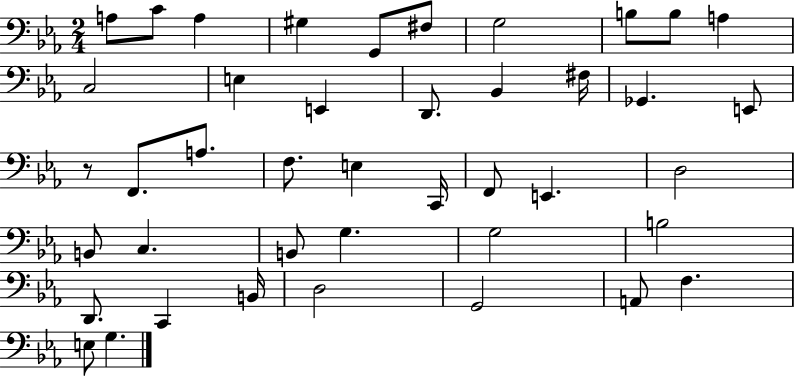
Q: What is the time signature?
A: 2/4